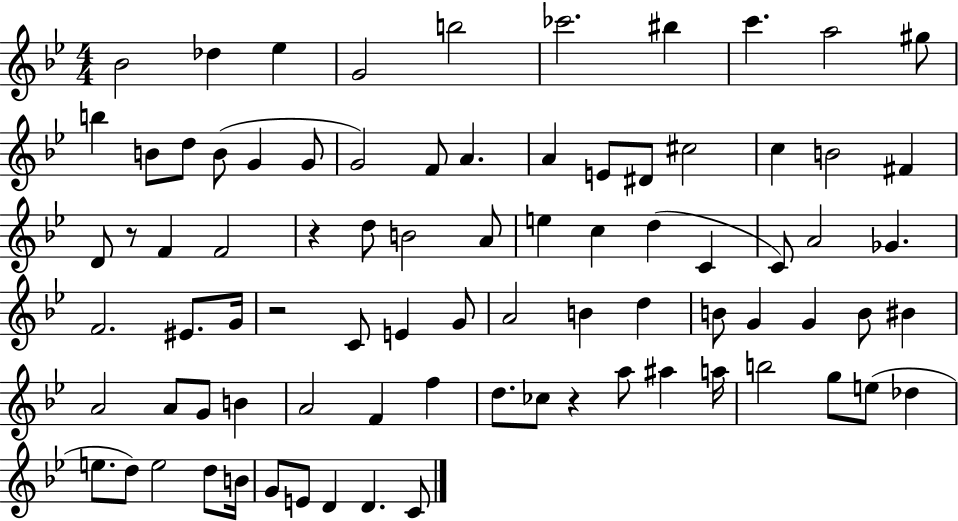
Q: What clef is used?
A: treble